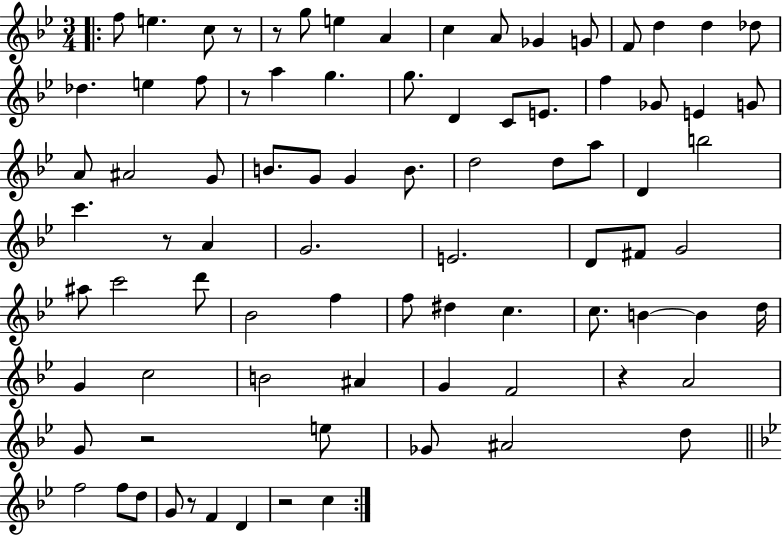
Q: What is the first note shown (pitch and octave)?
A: F5